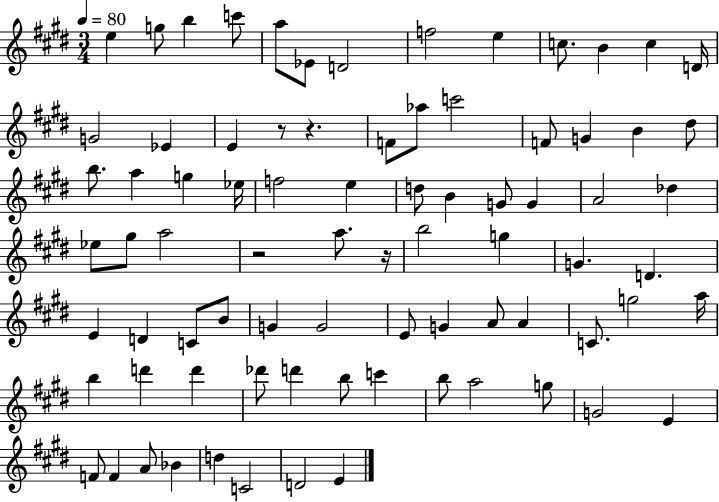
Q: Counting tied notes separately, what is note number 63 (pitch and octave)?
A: C6